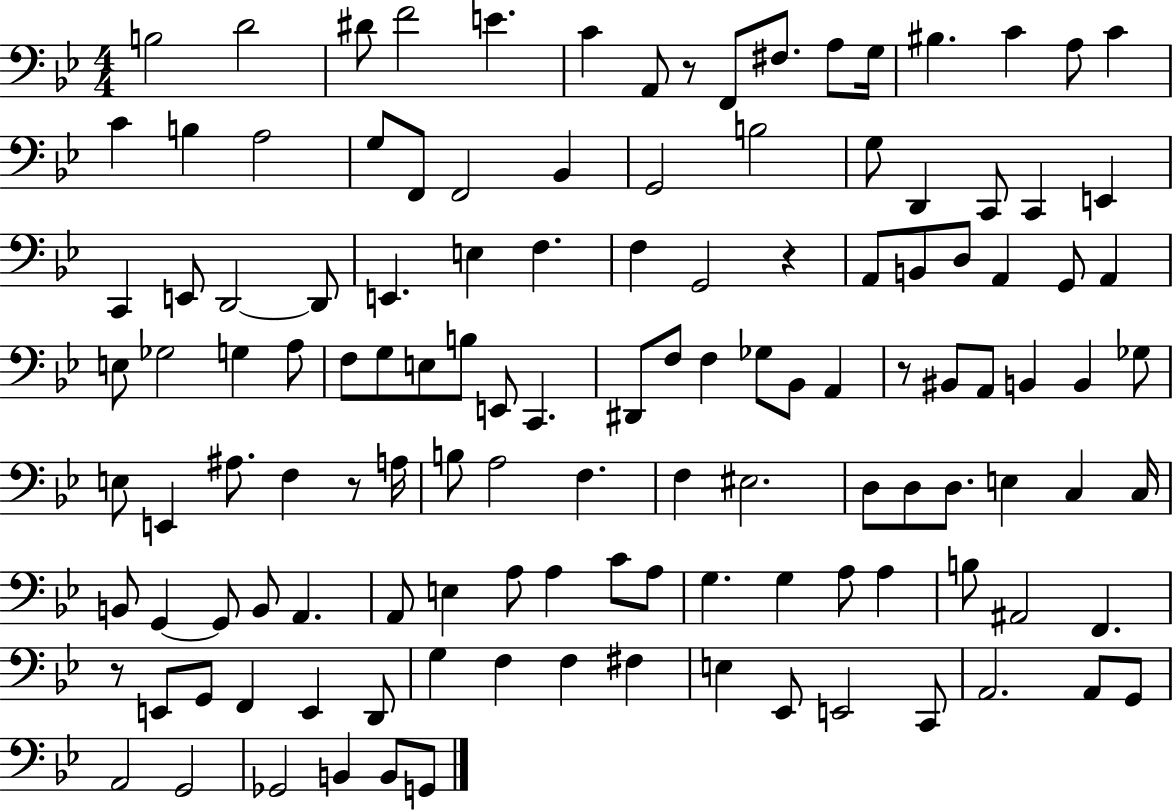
B3/h D4/h D#4/e F4/h E4/q. C4/q A2/e R/e F2/e F#3/e. A3/e G3/s B#3/q. C4/q A3/e C4/q C4/q B3/q A3/h G3/e F2/e F2/h Bb2/q G2/h B3/h G3/e D2/q C2/e C2/q E2/q C2/q E2/e D2/h D2/e E2/q. E3/q F3/q. F3/q G2/h R/q A2/e B2/e D3/e A2/q G2/e A2/q E3/e Gb3/h G3/q A3/e F3/e G3/e E3/e B3/e E2/e C2/q. D#2/e F3/e F3/q Gb3/e Bb2/e A2/q R/e B#2/e A2/e B2/q B2/q Gb3/e E3/e E2/q A#3/e. F3/q R/e A3/s B3/e A3/h F3/q. F3/q E#3/h. D3/e D3/e D3/e. E3/q C3/q C3/s B2/e G2/q G2/e B2/e A2/q. A2/e E3/q A3/e A3/q C4/e A3/e G3/q. G3/q A3/e A3/q B3/e A#2/h F2/q. R/e E2/e G2/e F2/q E2/q D2/e G3/q F3/q F3/q F#3/q E3/q Eb2/e E2/h C2/e A2/h. A2/e G2/e A2/h G2/h Gb2/h B2/q B2/e G2/e